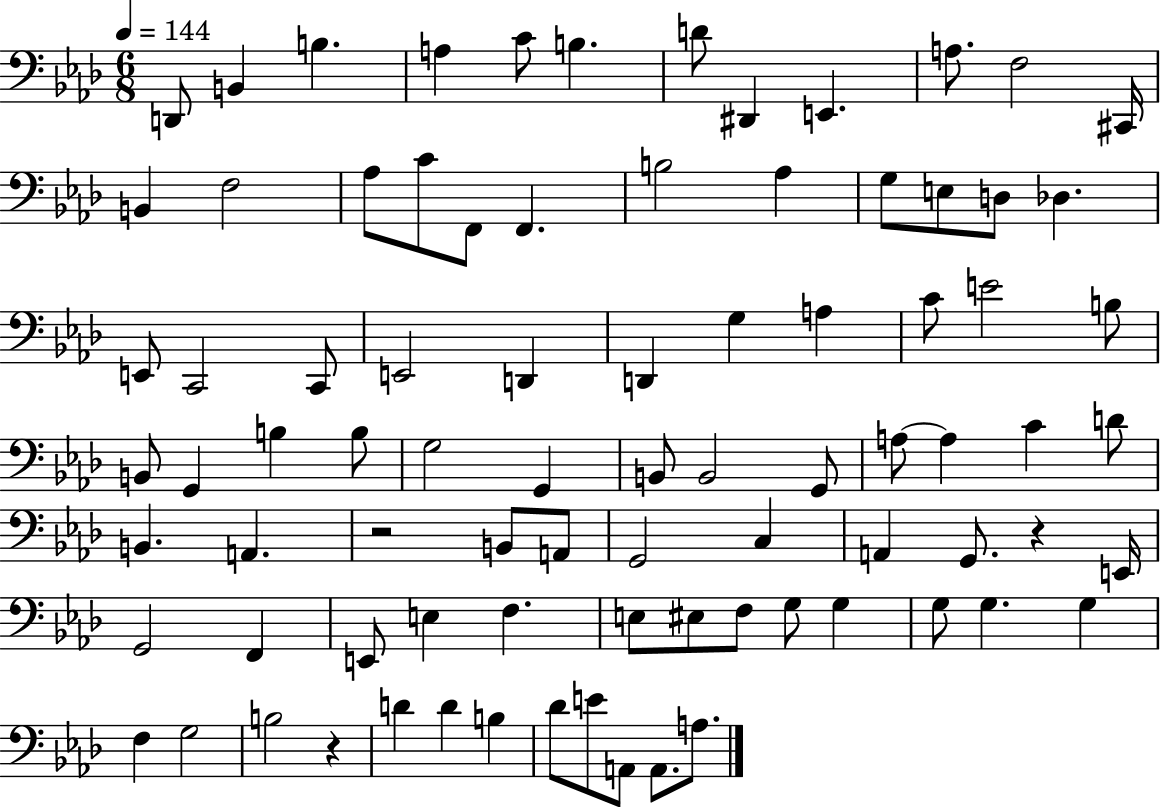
X:1
T:
M:6/8
L:1/8
Q:1/4=144
K:Ab clef=bass
=D,, =B,,2 =B,3 | =A,2 C =B,3 | =D ^D,,2 =E,,3 | =A,3/2 F,4 ^C,,/2 |
=B,,2 F,4 | A, C F,, F,,3 | =B,4 A,2 | G, =E, =D, _D,3 |
=E,, C,,4 C,, | =E,,4 =D,,2 | =D,,2 G,2 =A,2 | C =E4 =B, |
=B,, G,,2 =B,2 =B, | G,4 G,,2 | =B,, =B,,4 G,, | =A,- =A,2 C2 =D |
=B,,3 =A,,3 | z4 =B,, =A,, | G,,4 C,2 | =A,,2 G,,3/2 z2 =E,,/2 |
G,,4 F,,2 | =E,, =E,2 F,3 | =E, ^E, F, G, G,2 | G, G,3 G,2 |
F,2 G,4 | =B,4 z2 | =D2 =D2 =B,2 | D =E =A,, =A,,3/2 =A,3/2 |]